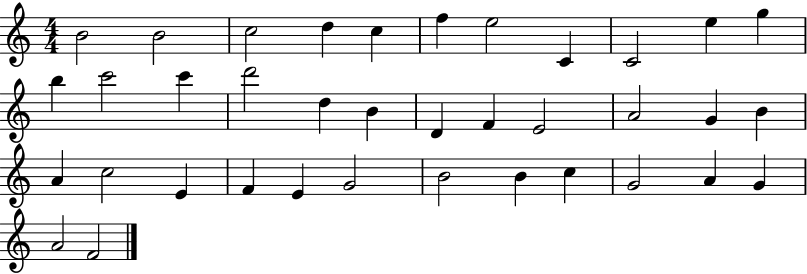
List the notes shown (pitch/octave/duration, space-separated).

B4/h B4/h C5/h D5/q C5/q F5/q E5/h C4/q C4/h E5/q G5/q B5/q C6/h C6/q D6/h D5/q B4/q D4/q F4/q E4/h A4/h G4/q B4/q A4/q C5/h E4/q F4/q E4/q G4/h B4/h B4/q C5/q G4/h A4/q G4/q A4/h F4/h